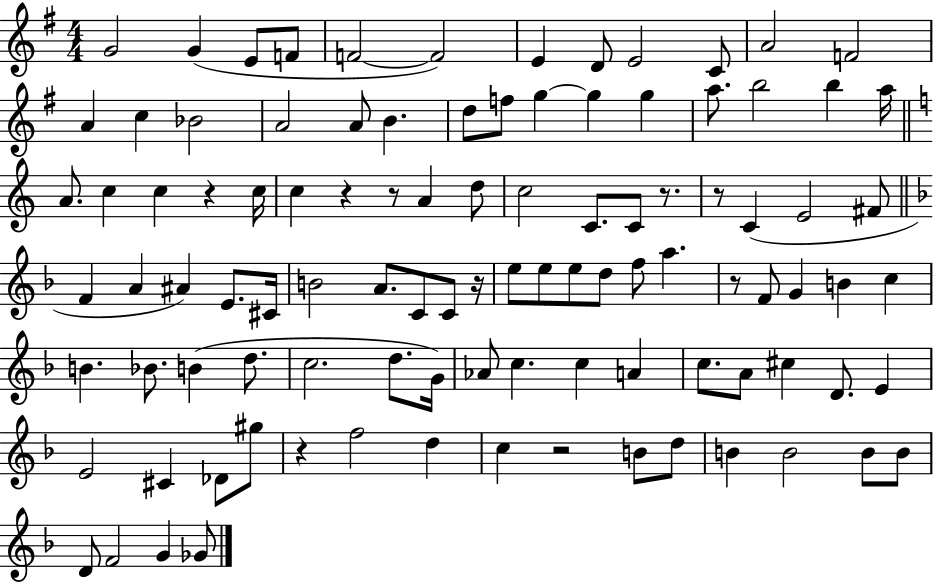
G4/h G4/q E4/e F4/e F4/h F4/h E4/q D4/e E4/h C4/e A4/h F4/h A4/q C5/q Bb4/h A4/h A4/e B4/q. D5/e F5/e G5/q G5/q G5/q A5/e. B5/h B5/q A5/s A4/e. C5/q C5/q R/q C5/s C5/q R/q R/e A4/q D5/e C5/h C4/e. C4/e R/e. R/e C4/q E4/h F#4/e F4/q A4/q A#4/q E4/e. C#4/s B4/h A4/e. C4/e C4/e R/s E5/e E5/e E5/e D5/e F5/e A5/q. R/e F4/e G4/q B4/q C5/q B4/q. Bb4/e. B4/q D5/e. C5/h. D5/e. G4/s Ab4/e C5/q. C5/q A4/q C5/e. A4/e C#5/q D4/e. E4/q E4/h C#4/q Db4/e G#5/e R/q F5/h D5/q C5/q R/h B4/e D5/e B4/q B4/h B4/e B4/e D4/e F4/h G4/q Gb4/e